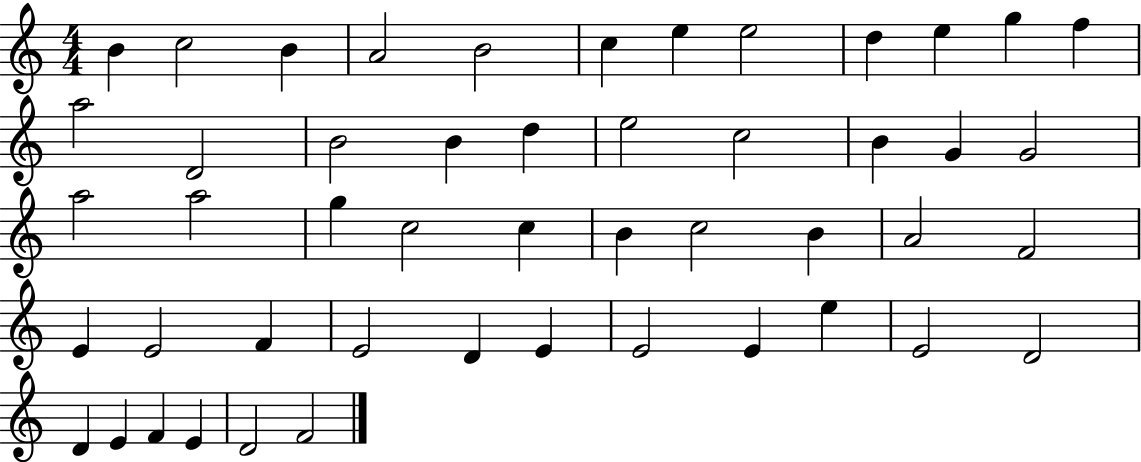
B4/q C5/h B4/q A4/h B4/h C5/q E5/q E5/h D5/q E5/q G5/q F5/q A5/h D4/h B4/h B4/q D5/q E5/h C5/h B4/q G4/q G4/h A5/h A5/h G5/q C5/h C5/q B4/q C5/h B4/q A4/h F4/h E4/q E4/h F4/q E4/h D4/q E4/q E4/h E4/q E5/q E4/h D4/h D4/q E4/q F4/q E4/q D4/h F4/h